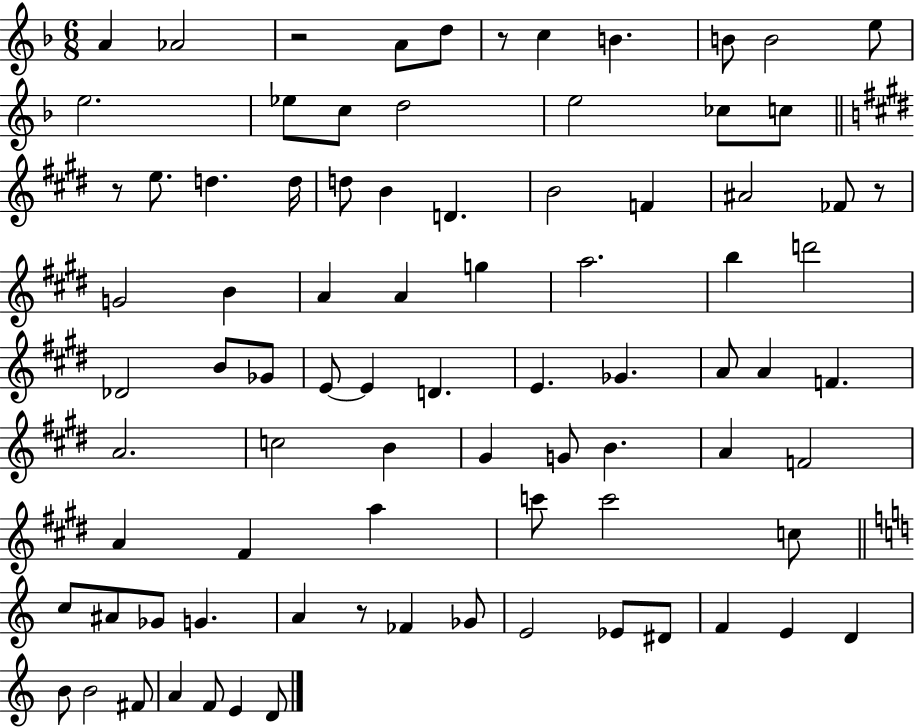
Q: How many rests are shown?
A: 5